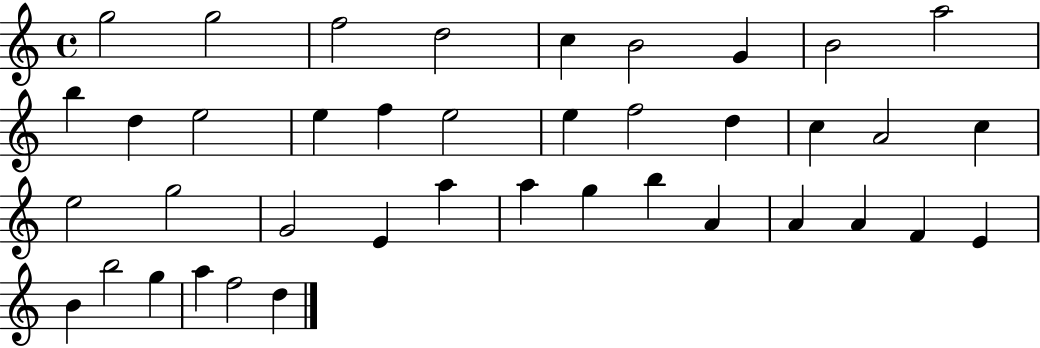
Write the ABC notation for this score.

X:1
T:
M:C
L:1/8
K:C
g4 g4 | f4 d4 | c2 B4 G2 | B4 a4 |
b2 d2 e4 | e2 f2 e4 | e2 f4 d2 | c2 A4 c2 |
e4 g4 | G4 E2 a2 | a2 g2 b2 A2 | A2 A2 F2 E2 |
B2 b4 g2 | a2 f4 d2 |]